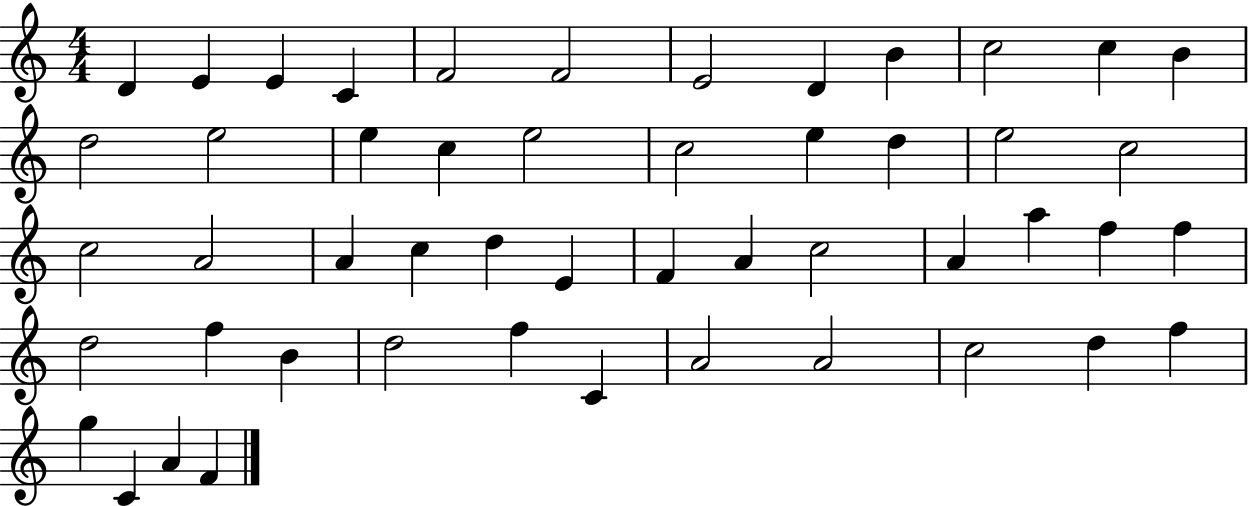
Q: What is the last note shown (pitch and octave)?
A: F4